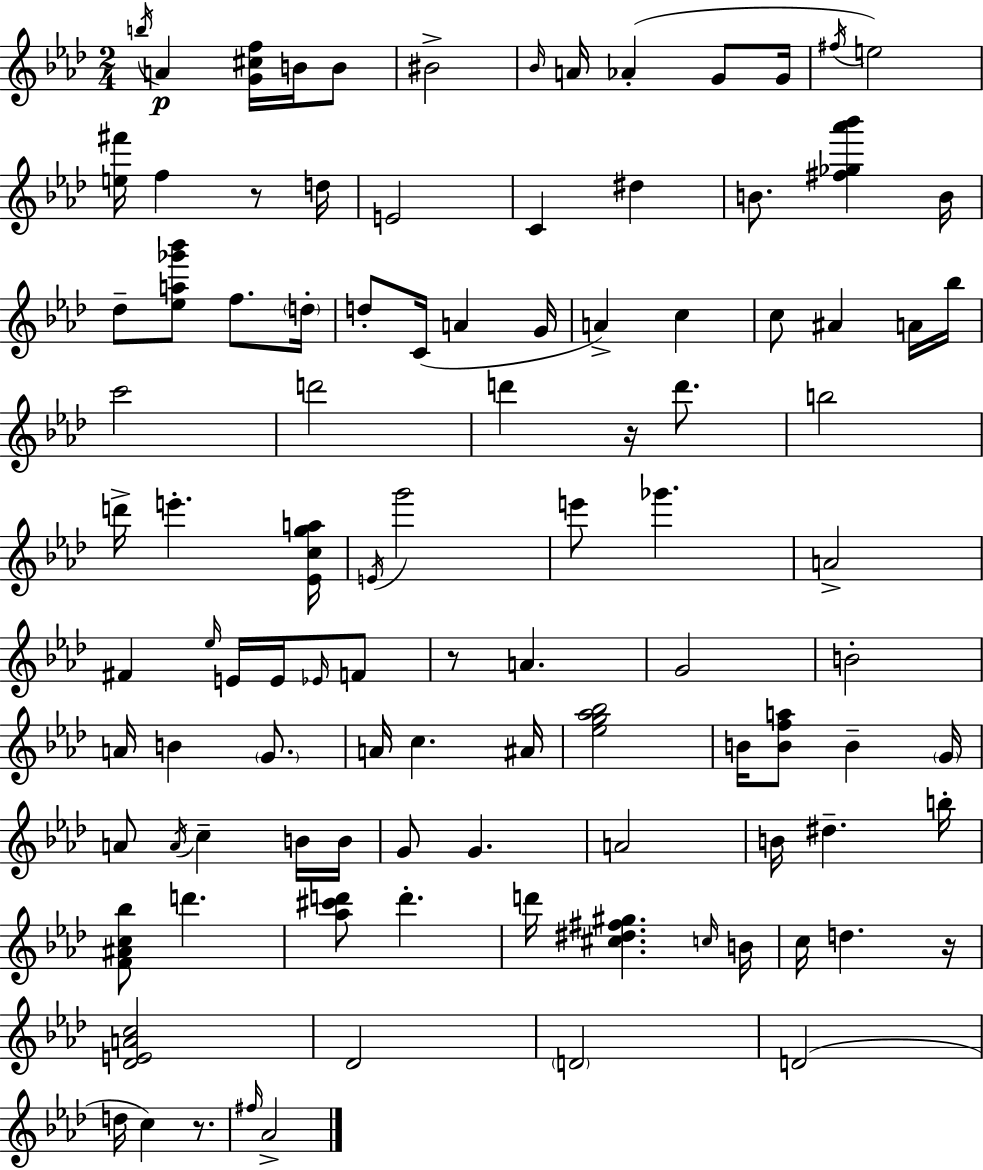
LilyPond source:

{
  \clef treble
  \numericTimeSignature
  \time 2/4
  \key f \minor
  \acciaccatura { b''16 }\p a'4 <g' cis'' f''>16 b'16 b'8 | bis'2-> | \grace { bes'16 } a'16 aes'4-.( g'8 g'16 | \acciaccatura { fis''16 } e''2) | \break <e'' fis'''>16 f''4 r8 d''16 | e'2 | c'4 dis''4 | b'8. <fis'' ges'' aes''' bes'''>4 b'16 | \break des''8-- <ees'' a'' ges''' bes'''>8 f''8. \parenthesize d''16-. | d''8-. c'16( a'4 g'16 | a'4->) c''4 | c''8 ais'4 a'16 bes''16 | \break c'''2 | d'''2 | d'''4 r16 d'''8. | b''2 | \break d'''16-> e'''4.-. <ees' c'' g'' a''>16 | \acciaccatura { e'16 } g'''2 | e'''8 ges'''4. | a'2-> | \break fis'4 \grace { ees''16 } e'16 e'16 \grace { ees'16 } f'8 | r8 a'4. | g'2 | b'2-. | \break a'16 b'4 \parenthesize g'8. | a'16 c''4. ais'16 | <ees'' g'' aes'' bes''>2 | b'16 <b' f'' a''>8 b'4-- \parenthesize g'16 | \break a'8 \acciaccatura { a'16 } c''4-- b'16 b'16 | g'8 g'4. | a'2 | b'16 dis''4.-- b''16-. | \break <f' ais' c'' bes''>8 d'''4. | <aes'' cis''' d'''>8 d'''4.-. | d'''16 <cis'' dis'' fis'' gis''>4. \grace { c''16 } b'16 | c''16 d''4. r16 | \break <des' e' a' c''>2 | des'2 | \parenthesize d'2 | d'2( | \break d''16 c''4) r8. | \grace { fis''16 } aes'2-> | \bar "|."
}